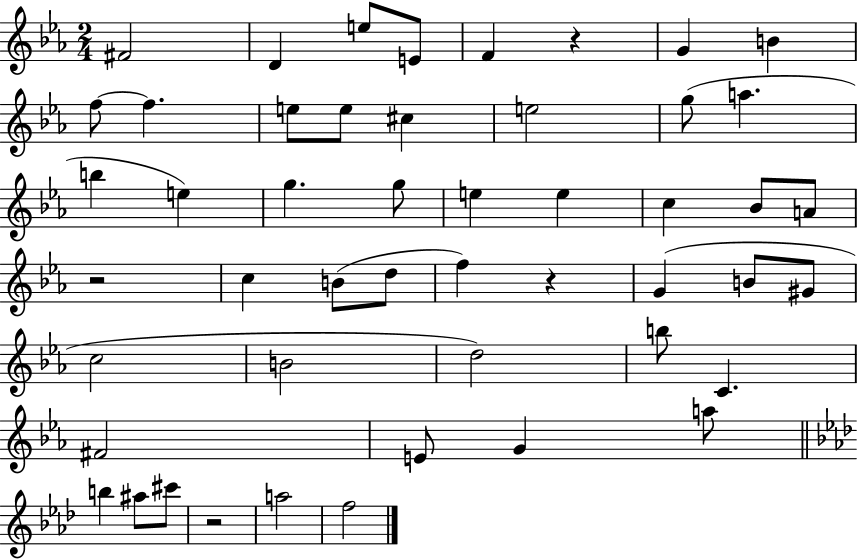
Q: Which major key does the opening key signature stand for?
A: Eb major